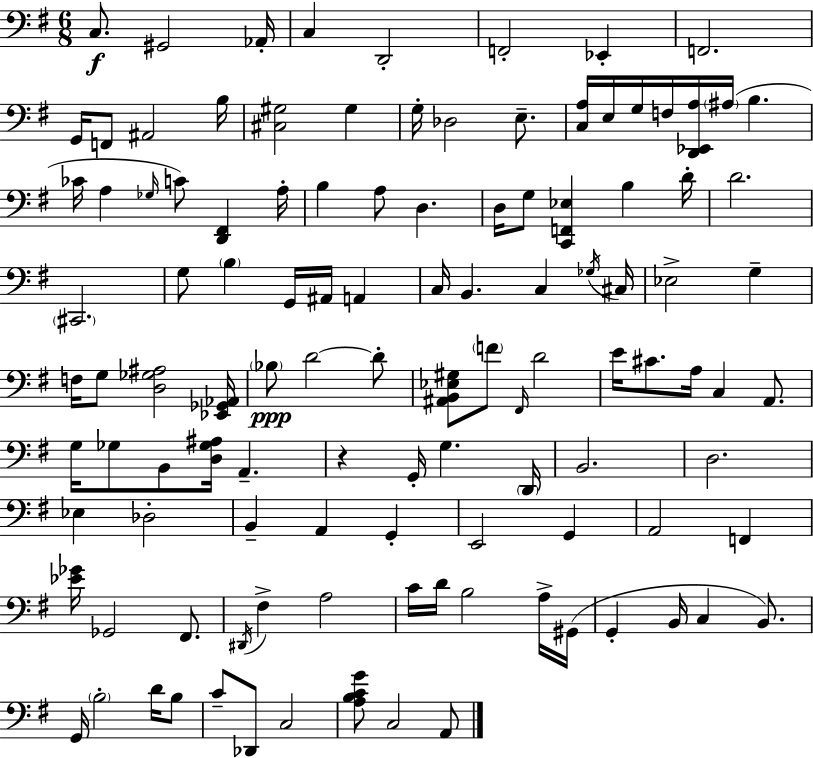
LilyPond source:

{
  \clef bass
  \numericTimeSignature
  \time 6/8
  \key g \major
  c8.\f gis,2 aes,16-. | c4 d,2-. | f,2-. ees,4-. | f,2. | \break g,16 f,8 ais,2 b16 | <cis gis>2 gis4 | g16-. des2 e8.-- | <c a>16 e16 g16 f16 <d, ees, a>16 \parenthesize ais16( b4. | \break ces'16 a4 \grace { ges16 }) c'8 <d, fis,>4 a16-. | b4 a8 d4. | d16 g8 <c, f, ees>4 b4 d'16-. | d'2. | \break \parenthesize cis,2. | g8 \parenthesize b4 g,16 ais,16 a,4 | c16 b,4. c4 \acciaccatura { ges16 } cis16 | ees2-> g4-- | \break f16 g8 <d ges ais>2 <ees, ges, aes,>16 | \parenthesize bes8\ppp d'2~ d'8-. | <ais, b, ees gis>8 \parenthesize f'8 \grace { fis,16 } d'2 | e'16 cis'8. a16 c4 a,8. | \break g16 ges8 b,8 <d ges ais>16 a,4.-- | r4 g,16-. g4. \parenthesize d,16 | b,2. | d2. | \break ees4 des2-. | b,4-- a,4 g,4-. | e,2 g,4 | a,2 f,4 | \break <ees' ges'>16 ges,2 fis,8. | \acciaccatura { dis,16 } fis4-> a2 | c'16 d'16 b2 a16-> gis,16( | g,4-. b,16 c4 b,8.) | \break g,16 \parenthesize b2-. d'16 b8 | c'8-- des,8 c2 | <a b c' g'>8 c2 a,8 | \bar "|."
}